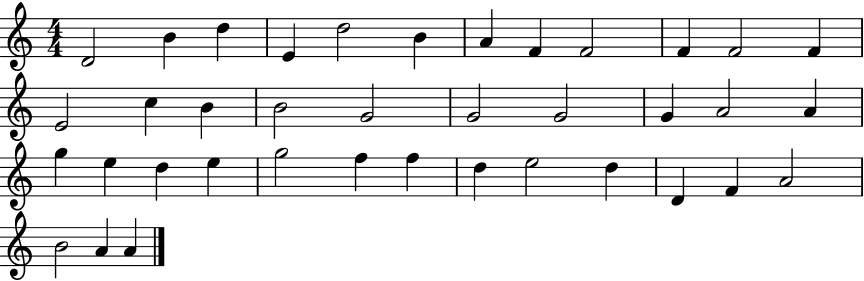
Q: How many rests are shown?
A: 0